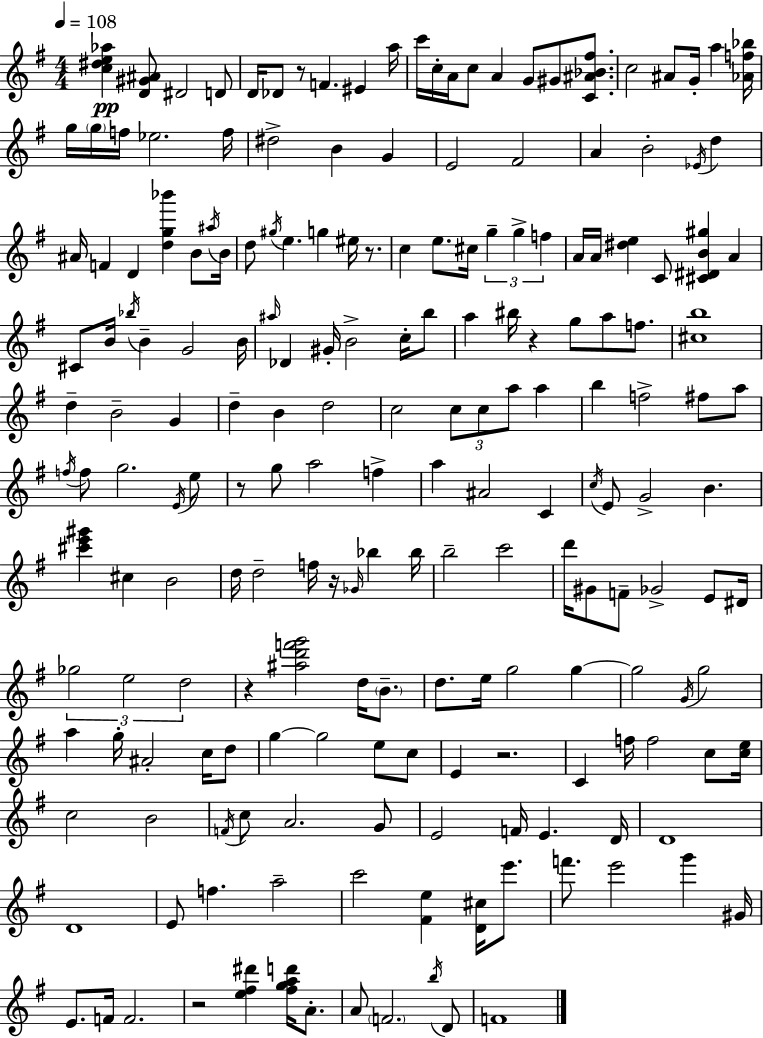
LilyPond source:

{
  \clef treble
  \numericTimeSignature
  \time 4/4
  \key g \major
  \tempo 4 = 108
  <c'' dis'' e'' aes''>4\pp <d' gis' ais'>8 dis'2 d'8 | d'16 des'8 r8 f'4. eis'4 a''16 | c'''16 c''16-. a'16 c''8 a'4 g'8 gis'8 <c' ais' bes' fis''>8. | c''2 ais'8 g'16-. a''4 <aes' f'' bes''>16 | \break g''16 \parenthesize g''16 f''16 ees''2. f''16 | dis''2-> b'4 g'4 | e'2 fis'2 | a'4 b'2-. \acciaccatura { ees'16 } d''4 | \break ais'16 f'4 d'4 <d'' g'' bes'''>4 b'8 \acciaccatura { ais''16 } b'16 | d''8 \acciaccatura { gis''16 } e''4. g''4 eis''16 r8. | c''4 e''8. cis''16 \tuplet 3/2 { g''4-- g''4-> f''4 } | a'16 a'16 <dis'' e''>4 c'8 <cis' dis' b' gis''>4 a'4 | \break cis'8 b'16 \acciaccatura { bes''16 } b'4-- g'2 b'16 | \grace { ais''16 } des'4 gis'16-. b'2-> c''16-. b''8 | a''4 bis''16 r4 g''8 a''8 f''8. | <cis'' b''>1 | \break d''4-- b'2-- g'4 | d''4-- b'4 d''2 | c''2 \tuplet 3/2 { c''8 c''8 a''8 } a''4 | b''4 f''2-> fis''8 a''8 | \break \acciaccatura { f''16 } f''8 g''2. \acciaccatura { e'16 } e''8 | r8 g''8 a''2 f''4-> | a''4 ais'2 c'4 | \acciaccatura { c''16 } e'8 g'2-> b'4. | \break <cis''' e''' gis'''>4 cis''4 b'2 | d''16 d''2-- f''16 r16 \grace { ges'16 } bes''4 bes''16 | b''2-- c'''2 | d'''16 gis'8 f'8-- ges'2-> e'8 dis'16 | \break \tuplet 3/2 { ges''2 e''2 d''2 } | r4 <ais'' d''' f''' g'''>2 d''16 \parenthesize b'8.-- | d''8. e''16 g''2 g''4~ | g''2 \acciaccatura { g'16 } g''2 | \break a''4 g''16-. ais'2-. c''16 d''8 | g''4~ g''2 e''8 c''8 | e'4 r2. | c'4 f''16 f''2 c''8 <c'' e''>16 | \break c''2 b'2 | \acciaccatura { f'16 } c''8 a'2. g'8 | e'2 f'16 e'4. d'16 | d'1 | \break d'1 | e'8 f''4. a''2-- | c'''2 <fis' e''>4 <d' cis''>16 e'''8. | f'''8. e'''2 g'''4 gis'16 | \break e'8. f'16 f'2. | r2 <e'' fis'' dis'''>4 <fis'' g'' a'' d'''>16 a'8.-. | a'8 \parenthesize f'2. \acciaccatura { b''16 } d'8 | f'1 | \break \bar "|."
}